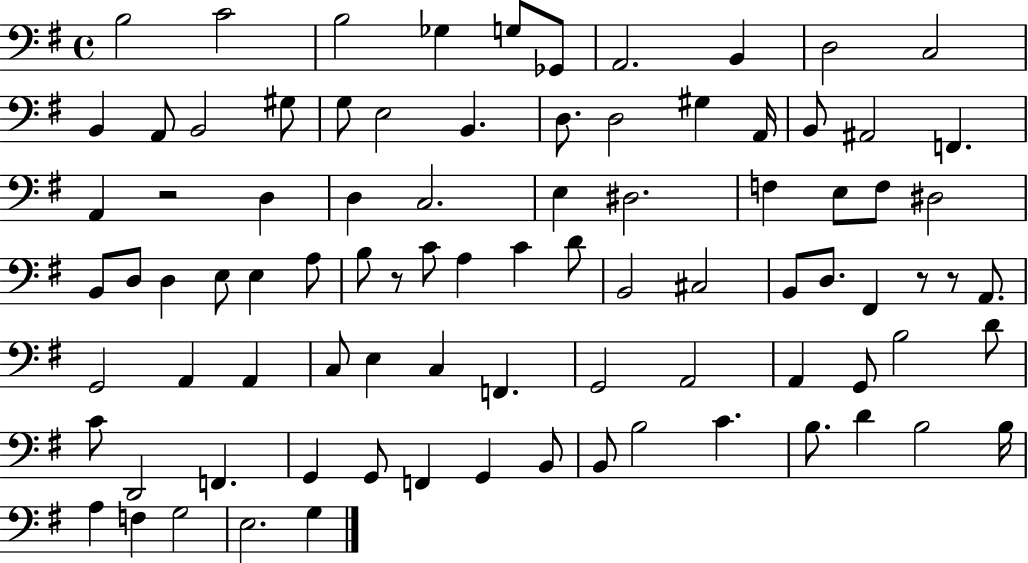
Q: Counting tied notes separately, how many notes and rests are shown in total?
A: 88